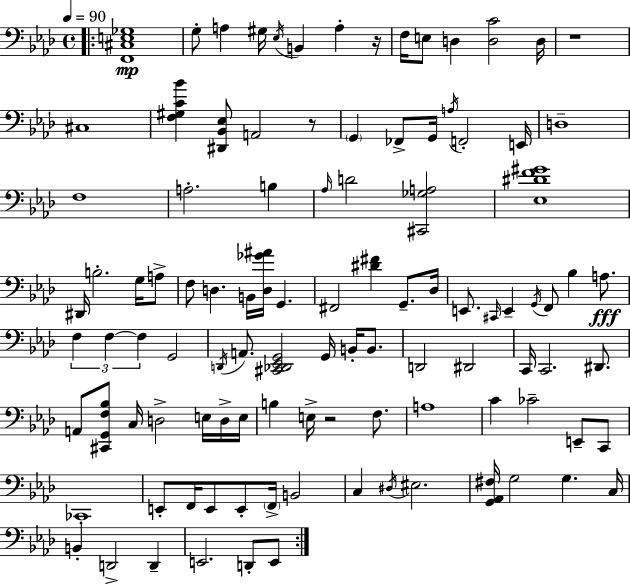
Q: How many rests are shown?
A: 4